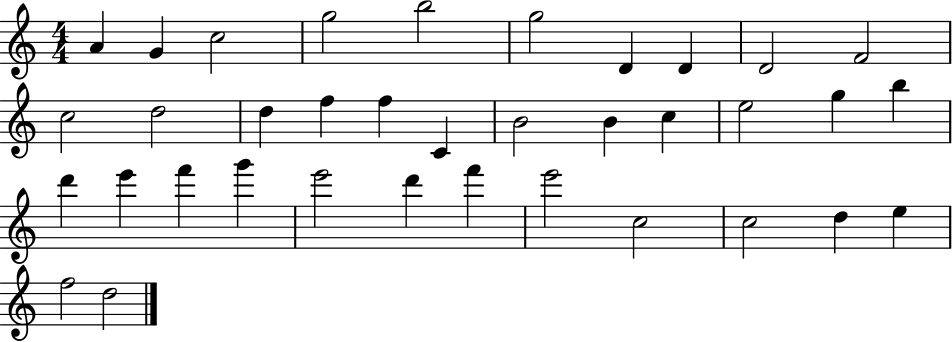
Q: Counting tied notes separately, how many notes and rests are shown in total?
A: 36